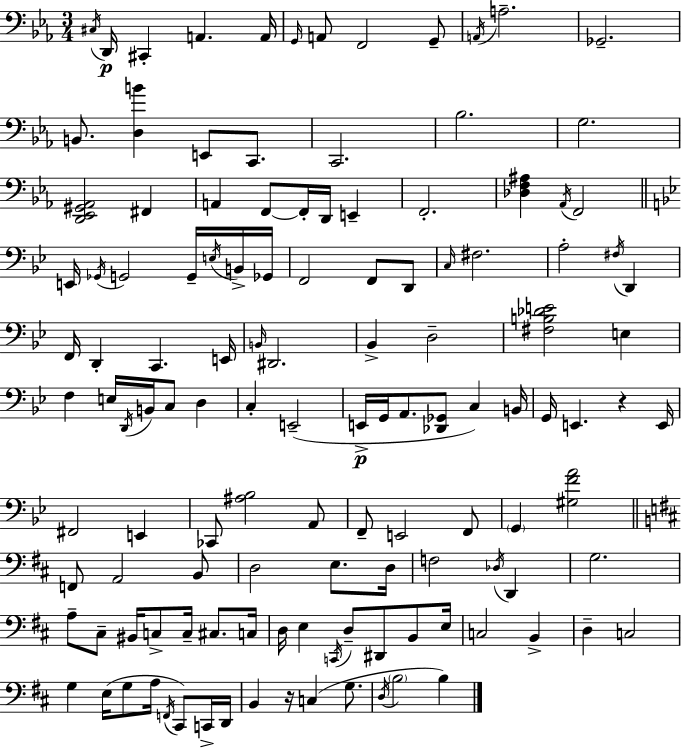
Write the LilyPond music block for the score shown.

{
  \clef bass
  \numericTimeSignature
  \time 3/4
  \key ees \major
  \acciaccatura { cis16 }\p d,16 cis,4-. a,4. a,16 | \grace { g,16 } a,8 f,2 g,8-- | \acciaccatura { a,16 } a2.-- | ges,2.-- | \break b,8. <d b'>4 e,8 c,8. | c,2. | bes2. | g2. | \break <d, ees, gis, aes,>2 fis,4 | a,4 f,8~ f,16-. d,16 e,4-- | f,2.-. | <des f ais>4 \acciaccatura { aes,16 } f,2 | \break \bar "||" \break \key g \minor e,16 \acciaccatura { ges,16 } g,2 g,16-- \acciaccatura { e16 } b,16-> ges,16 | f,2 f,8 d,8 | \grace { c16 } fis2. | a2-. \acciaccatura { fis16 } d,4 | \break f,16 d,4-. c,4. e,16 | \grace { b,16 } dis,2. | bes,4-> d2-- | <fis b des' e'>2 e4 | \break f4 e16 \acciaccatura { d,16 } b,16 c8 d4 | c4-. e,2--( | e,16->\p g,16 a,8. <des, ges,>8 c4) b,16 | g,16 e,4. r4 e,16 | \break fis,2 e,4 | ces,8 <ais bes>2 a,8 | f,8-- e,2 f,8 | \parenthesize g,4 <gis f' a'>2 | \break \bar "||" \break \key d \major f,8 a,2 b,8 | d2 e8. d16 | f2 \acciaccatura { des16 } d,4 | g2. | \break a8-- cis8-- bis,16 c8-> c16-- cis8. c16 | d16 e4 \acciaccatura { c,16 } d8-- dis,8 b,8 e16 | c2 b,4-> | d4-- c2 | \break g4 e16( g8 a16 \acciaccatura { f,16 }) cis,8 c,16-> d,16 | b,4 r16 c4( g8. | \acciaccatura { d16 } \parenthesize b2 b4) | \bar "|."
}